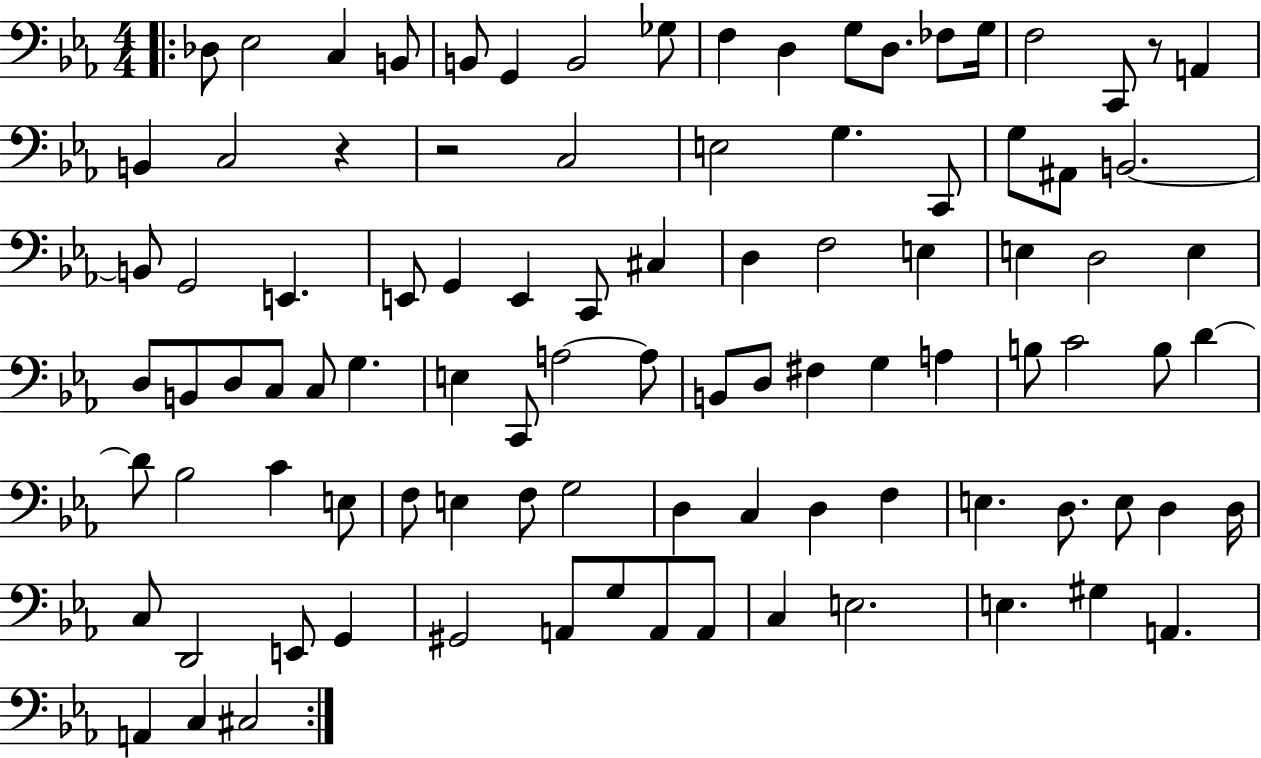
{
  \clef bass
  \numericTimeSignature
  \time 4/4
  \key ees \major
  \repeat volta 2 { \bar ".|:" des8 ees2 c4 b,8 | b,8 g,4 b,2 ges8 | f4 d4 g8 d8. fes8 g16 | f2 c,8 r8 a,4 | \break b,4 c2 r4 | r2 c2 | e2 g4. c,8 | g8 ais,8 b,2.~ | \break b,8 g,2 e,4. | e,8 g,4 e,4 c,8 cis4 | d4 f2 e4 | e4 d2 e4 | \break d8 b,8 d8 c8 c8 g4. | e4 c,8 a2~ a8 | b,8 d8 fis4 g4 a4 | b8 c'2 b8 d'4~ | \break d'8 bes2 c'4 e8 | f8 e4 f8 g2 | d4 c4 d4 f4 | e4. d8. e8 d4 d16 | \break c8 d,2 e,8 g,4 | gis,2 a,8 g8 a,8 a,8 | c4 e2. | e4. gis4 a,4. | \break a,4 c4 cis2 | }
}